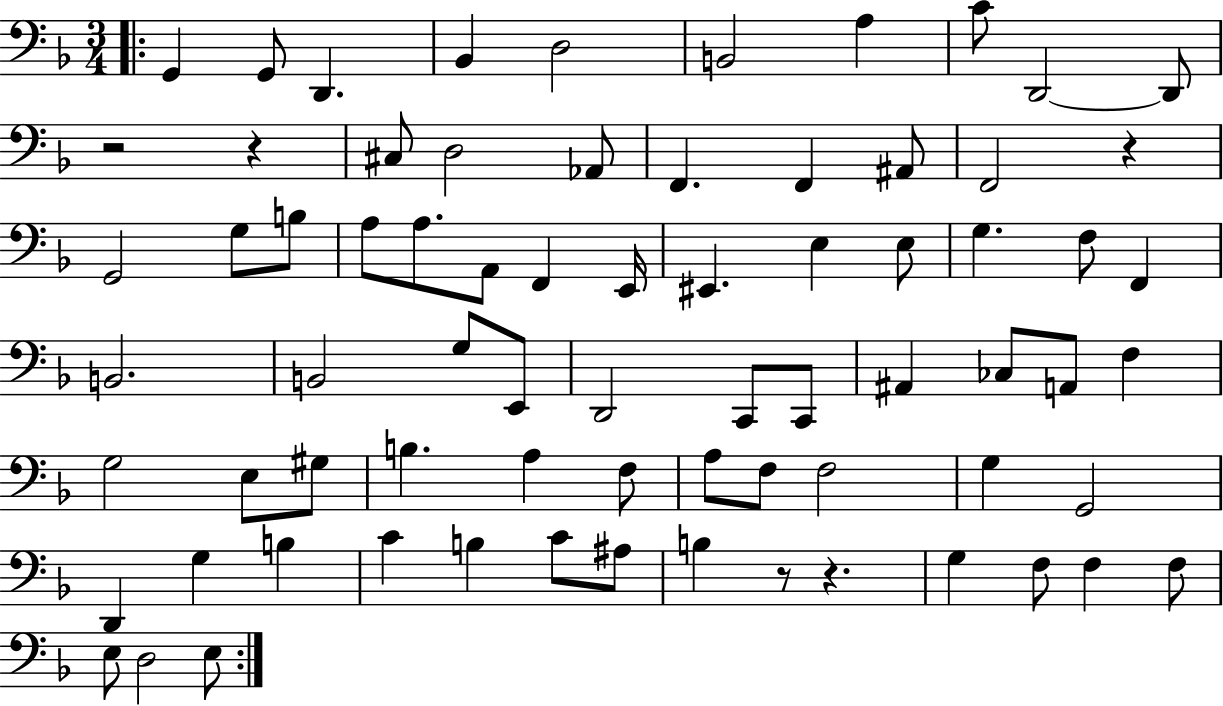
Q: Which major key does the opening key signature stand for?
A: F major